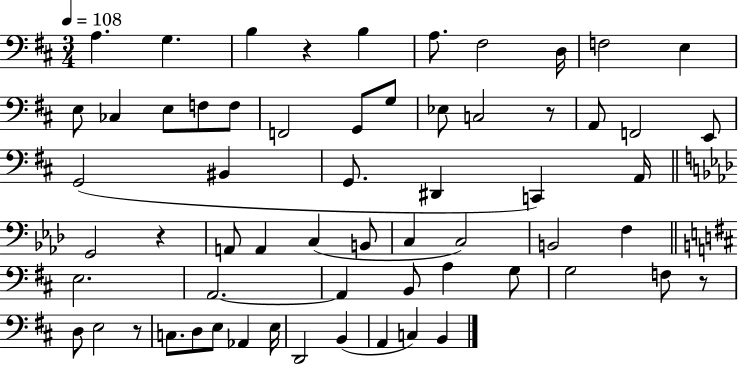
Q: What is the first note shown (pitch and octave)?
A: A3